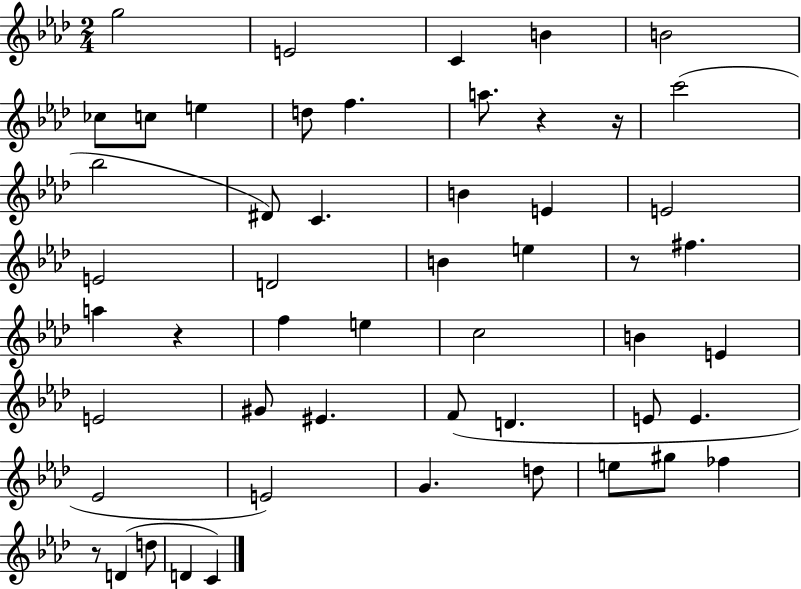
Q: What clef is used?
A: treble